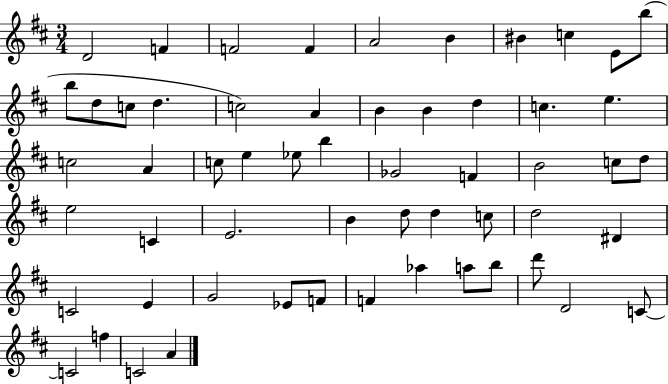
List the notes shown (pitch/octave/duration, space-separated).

D4/h F4/q F4/h F4/q A4/h B4/q B#4/q C5/q E4/e B5/e B5/e D5/e C5/e D5/q. C5/h A4/q B4/q B4/q D5/q C5/q. E5/q. C5/h A4/q C5/e E5/q Eb5/e B5/q Gb4/h F4/q B4/h C5/e D5/e E5/h C4/q E4/h. B4/q D5/e D5/q C5/e D5/h D#4/q C4/h E4/q G4/h Eb4/e F4/e F4/q Ab5/q A5/e B5/e D6/e D4/h C4/e C4/h F5/q C4/h A4/q